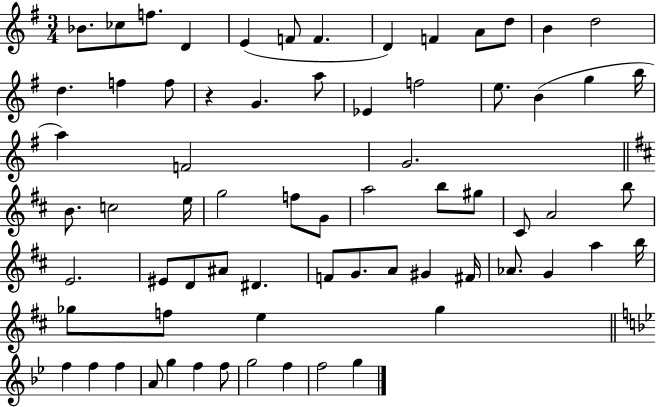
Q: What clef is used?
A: treble